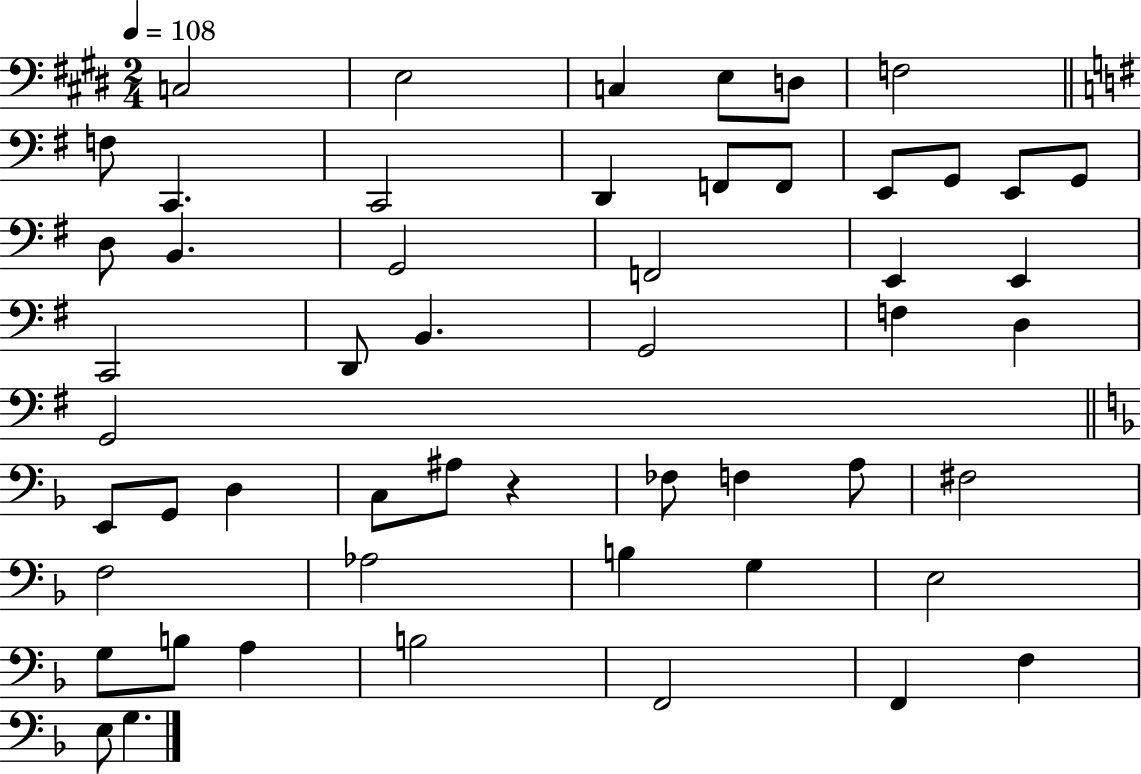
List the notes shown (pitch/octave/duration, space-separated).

C3/h E3/h C3/q E3/e D3/e F3/h F3/e C2/q. C2/h D2/q F2/e F2/e E2/e G2/e E2/e G2/e D3/e B2/q. G2/h F2/h E2/q E2/q C2/h D2/e B2/q. G2/h F3/q D3/q G2/h E2/e G2/e D3/q C3/e A#3/e R/q Fb3/e F3/q A3/e F#3/h F3/h Ab3/h B3/q G3/q E3/h G3/e B3/e A3/q B3/h F2/h F2/q F3/q E3/e G3/q.